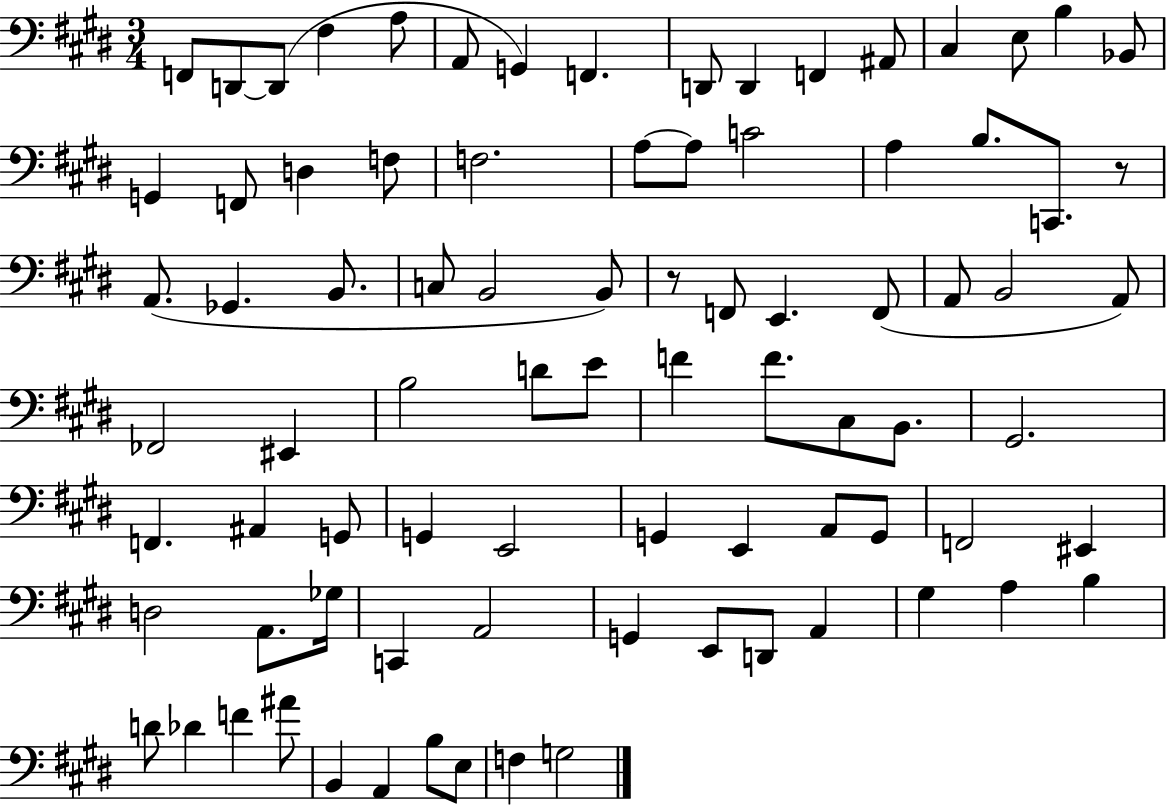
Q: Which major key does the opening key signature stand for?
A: E major